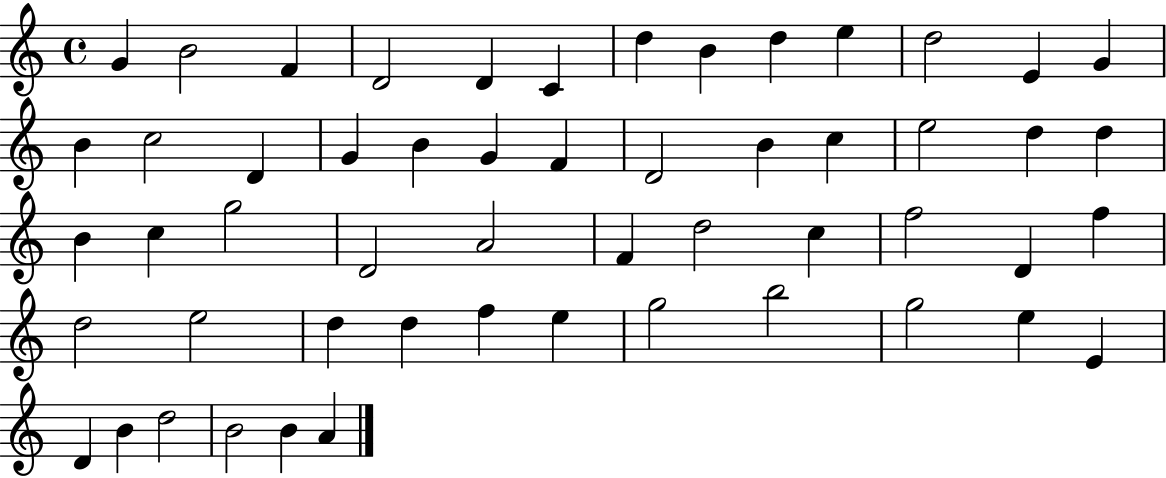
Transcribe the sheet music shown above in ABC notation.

X:1
T:
M:C
L:1/8
K:C
G2 B4 F2 | D4 D2 C2 | d2 B2 d2 e2 | d4 E2 G2 |
B2 c4 D2 | G2 B2 G2 F2 | D4 B2 c2 | e4 d2 d2 |
B2 c2 g4 | D4 A4 | F2 d4 c2 | f4 D2 f2 |
d4 e4 | d2 d2 f2 e2 | g4 b4 | g4 e2 E2 |
D2 B2 d4 | B4 B2 A2 |]